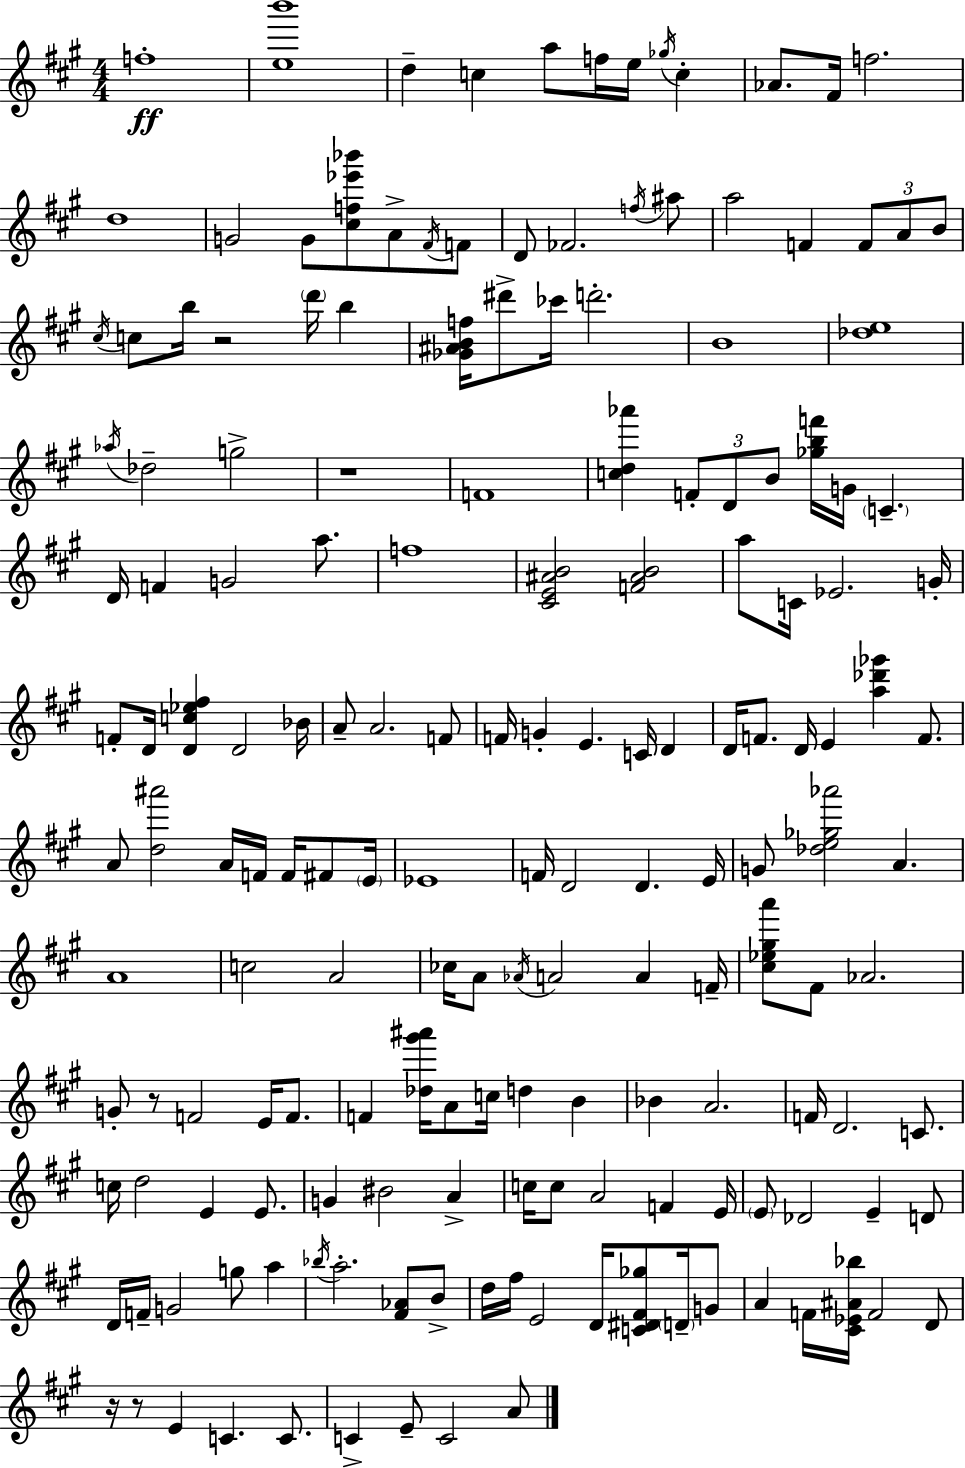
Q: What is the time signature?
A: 4/4